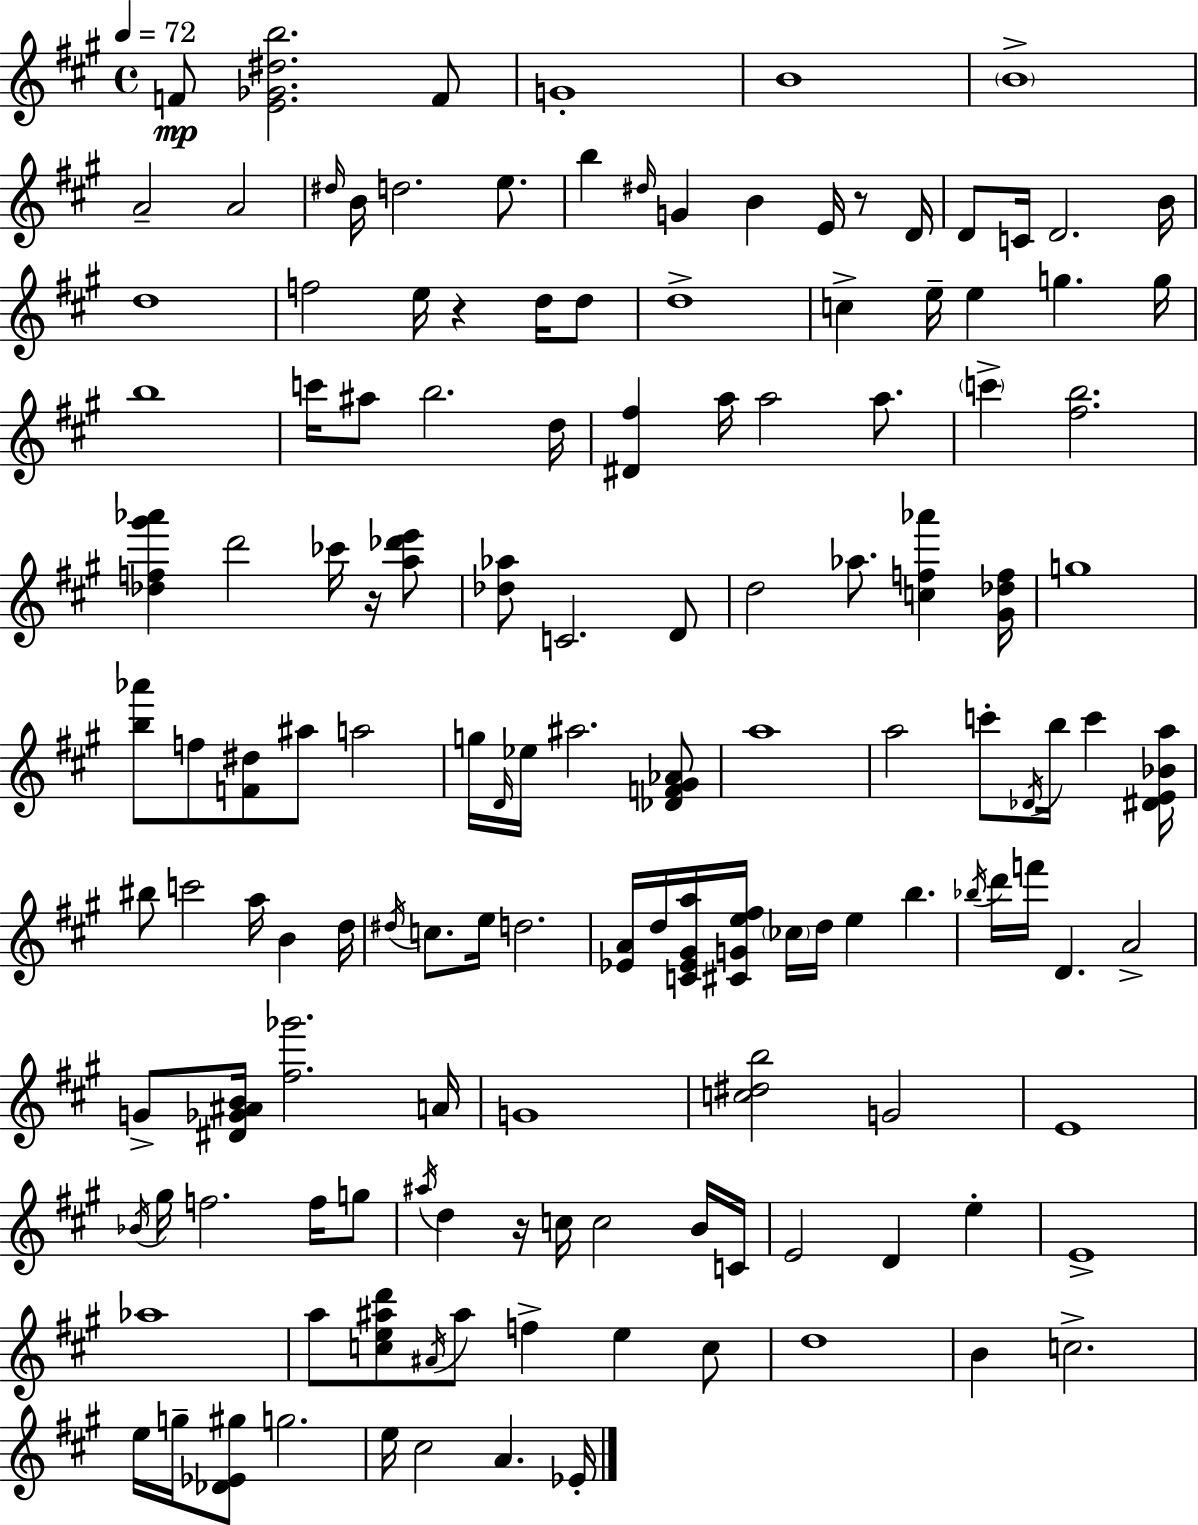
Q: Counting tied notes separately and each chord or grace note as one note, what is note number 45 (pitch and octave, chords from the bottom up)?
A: [Db5,F5,G#6,Ab6]